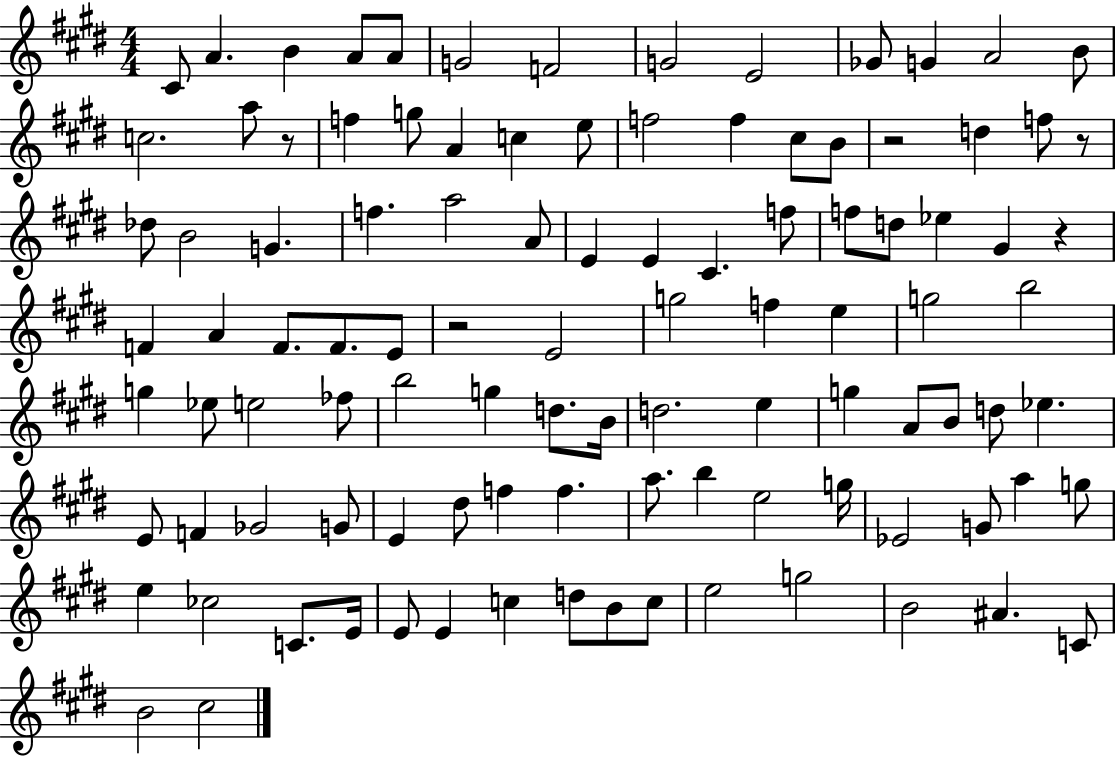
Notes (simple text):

C#4/e A4/q. B4/q A4/e A4/e G4/h F4/h G4/h E4/h Gb4/e G4/q A4/h B4/e C5/h. A5/e R/e F5/q G5/e A4/q C5/q E5/e F5/h F5/q C#5/e B4/e R/h D5/q F5/e R/e Db5/e B4/h G4/q. F5/q. A5/h A4/e E4/q E4/q C#4/q. F5/e F5/e D5/e Eb5/q G#4/q R/q F4/q A4/q F4/e. F4/e. E4/e R/h E4/h G5/h F5/q E5/q G5/h B5/h G5/q Eb5/e E5/h Fb5/e B5/h G5/q D5/e. B4/s D5/h. E5/q G5/q A4/e B4/e D5/e Eb5/q. E4/e F4/q Gb4/h G4/e E4/q D#5/e F5/q F5/q. A5/e. B5/q E5/h G5/s Eb4/h G4/e A5/q G5/e E5/q Cb5/h C4/e. E4/s E4/e E4/q C5/q D5/e B4/e C5/e E5/h G5/h B4/h A#4/q. C4/e B4/h C#5/h